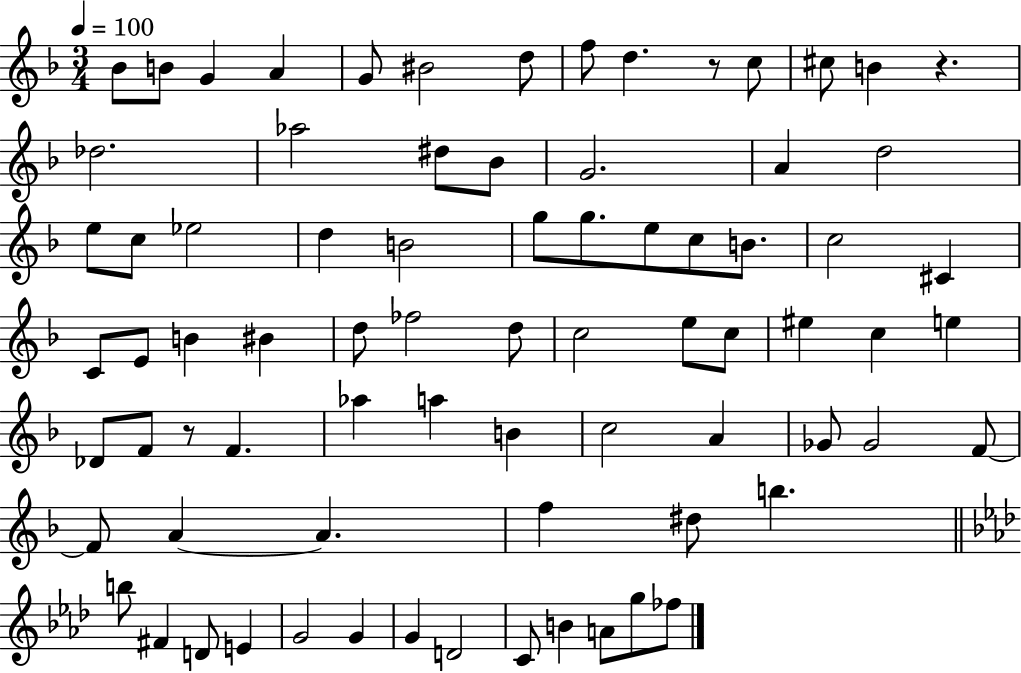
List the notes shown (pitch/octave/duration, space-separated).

Bb4/e B4/e G4/q A4/q G4/e B#4/h D5/e F5/e D5/q. R/e C5/e C#5/e B4/q R/q. Db5/h. Ab5/h D#5/e Bb4/e G4/h. A4/q D5/h E5/e C5/e Eb5/h D5/q B4/h G5/e G5/e. E5/e C5/e B4/e. C5/h C#4/q C4/e E4/e B4/q B#4/q D5/e Fb5/h D5/e C5/h E5/e C5/e E#5/q C5/q E5/q Db4/e F4/e R/e F4/q. Ab5/q A5/q B4/q C5/h A4/q Gb4/e Gb4/h F4/e F4/e A4/q A4/q. F5/q D#5/e B5/q. B5/e F#4/q D4/e E4/q G4/h G4/q G4/q D4/h C4/e B4/q A4/e G5/e Fb5/e